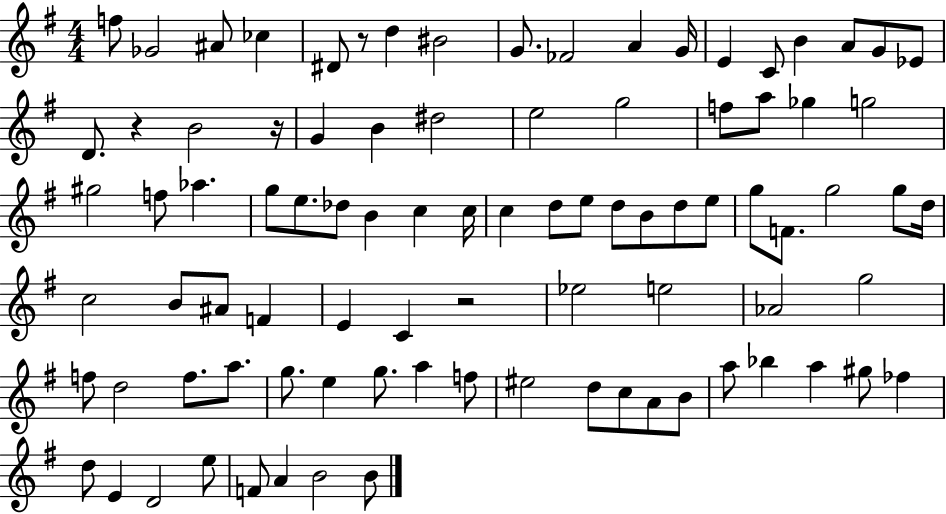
F5/e Gb4/h A#4/e Cb5/q D#4/e R/e D5/q B#4/h G4/e. Fb4/h A4/q G4/s E4/q C4/e B4/q A4/e G4/e Eb4/e D4/e. R/q B4/h R/s G4/q B4/q D#5/h E5/h G5/h F5/e A5/e Gb5/q G5/h G#5/h F5/e Ab5/q. G5/e E5/e. Db5/e B4/q C5/q C5/s C5/q D5/e E5/e D5/e B4/e D5/e E5/e G5/e F4/e. G5/h G5/e D5/s C5/h B4/e A#4/e F4/q E4/q C4/q R/h Eb5/h E5/h Ab4/h G5/h F5/e D5/h F5/e. A5/e. G5/e. E5/q G5/e. A5/q F5/e E#5/h D5/e C5/e A4/e B4/e A5/e Bb5/q A5/q G#5/e Fb5/q D5/e E4/q D4/h E5/e F4/e A4/q B4/h B4/e